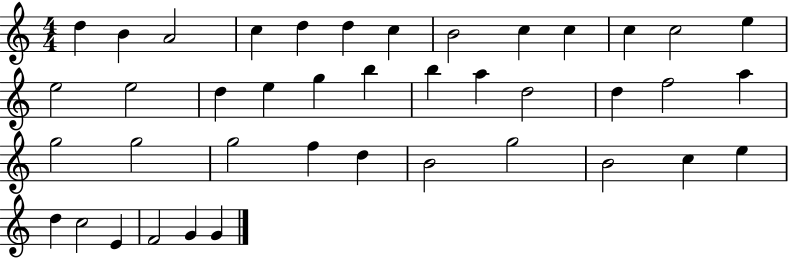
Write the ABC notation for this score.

X:1
T:
M:4/4
L:1/8
K:C
d2 B2 A4 | c2 d2 d2 c2 | B4 c2 c2 | c2 c4 e2 |
e4 e4 | d2 e2 g2 b2 | b2 a2 d4 | d2 f4 a2 |
g4 g4 | g4 f2 d2 | B4 g4 | B4 c2 e2 |
d2 c4 E2 | F4 G2 G2 |]